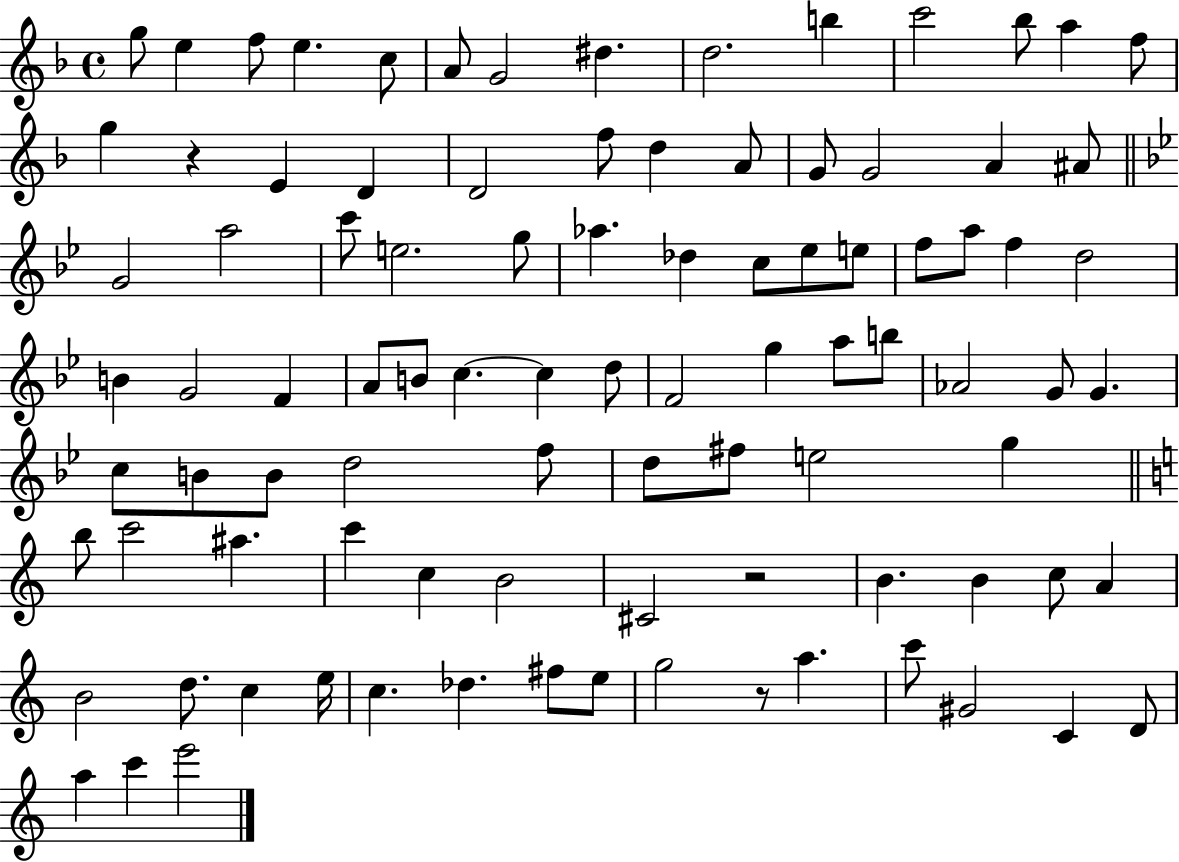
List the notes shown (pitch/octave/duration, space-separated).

G5/e E5/q F5/e E5/q. C5/e A4/e G4/h D#5/q. D5/h. B5/q C6/h Bb5/e A5/q F5/e G5/q R/q E4/q D4/q D4/h F5/e D5/q A4/e G4/e G4/h A4/q A#4/e G4/h A5/h C6/e E5/h. G5/e Ab5/q. Db5/q C5/e Eb5/e E5/e F5/e A5/e F5/q D5/h B4/q G4/h F4/q A4/e B4/e C5/q. C5/q D5/e F4/h G5/q A5/e B5/e Ab4/h G4/e G4/q. C5/e B4/e B4/e D5/h F5/e D5/e F#5/e E5/h G5/q B5/e C6/h A#5/q. C6/q C5/q B4/h C#4/h R/h B4/q. B4/q C5/e A4/q B4/h D5/e. C5/q E5/s C5/q. Db5/q. F#5/e E5/e G5/h R/e A5/q. C6/e G#4/h C4/q D4/e A5/q C6/q E6/h